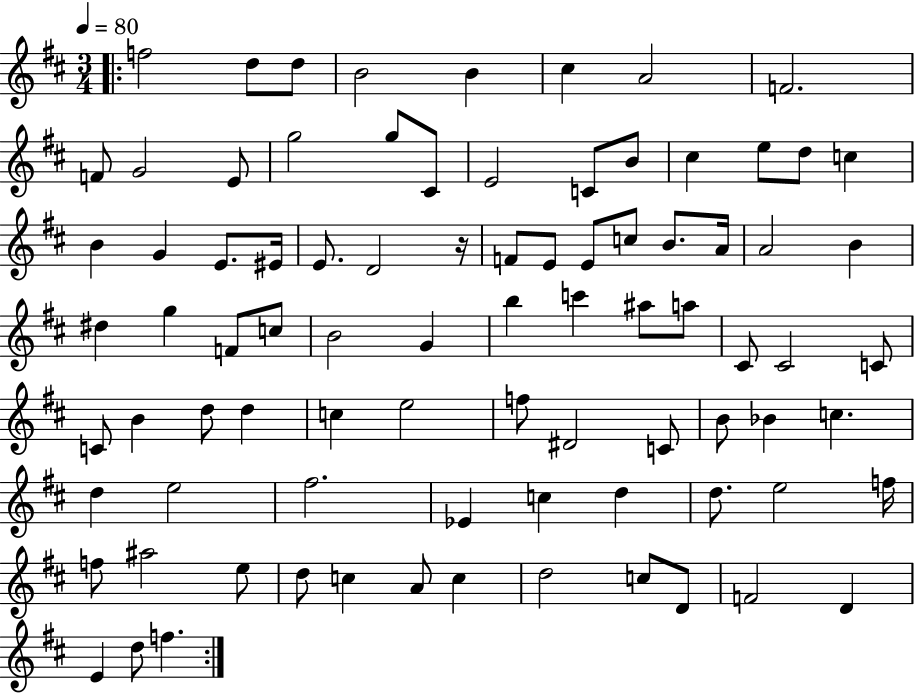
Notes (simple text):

F5/h D5/e D5/e B4/h B4/q C#5/q A4/h F4/h. F4/e G4/h E4/e G5/h G5/e C#4/e E4/h C4/e B4/e C#5/q E5/e D5/e C5/q B4/q G4/q E4/e. E#4/s E4/e. D4/h R/s F4/e E4/e E4/e C5/e B4/e. A4/s A4/h B4/q D#5/q G5/q F4/e C5/e B4/h G4/q B5/q C6/q A#5/e A5/e C#4/e C#4/h C4/e C4/e B4/q D5/e D5/q C5/q E5/h F5/e D#4/h C4/e B4/e Bb4/q C5/q. D5/q E5/h F#5/h. Eb4/q C5/q D5/q D5/e. E5/h F5/s F5/e A#5/h E5/e D5/e C5/q A4/e C5/q D5/h C5/e D4/e F4/h D4/q E4/q D5/e F5/q.